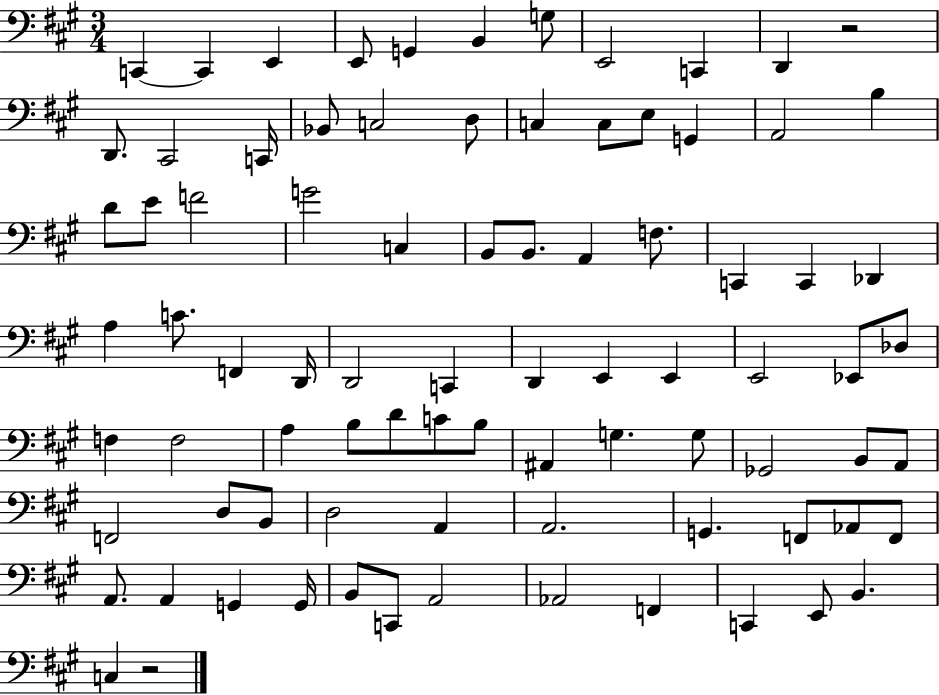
{
  \clef bass
  \numericTimeSignature
  \time 3/4
  \key a \major
  c,4~ c,4 e,4 | e,8 g,4 b,4 g8 | e,2 c,4 | d,4 r2 | \break d,8. cis,2 c,16 | bes,8 c2 d8 | c4 c8 e8 g,4 | a,2 b4 | \break d'8 e'8 f'2 | g'2 c4 | b,8 b,8. a,4 f8. | c,4 c,4 des,4 | \break a4 c'8. f,4 d,16 | d,2 c,4 | d,4 e,4 e,4 | e,2 ees,8 des8 | \break f4 f2 | a4 b8 d'8 c'8 b8 | ais,4 g4. g8 | ges,2 b,8 a,8 | \break f,2 d8 b,8 | d2 a,4 | a,2. | g,4. f,8 aes,8 f,8 | \break a,8. a,4 g,4 g,16 | b,8 c,8 a,2 | aes,2 f,4 | c,4 e,8 b,4. | \break c4 r2 | \bar "|."
}